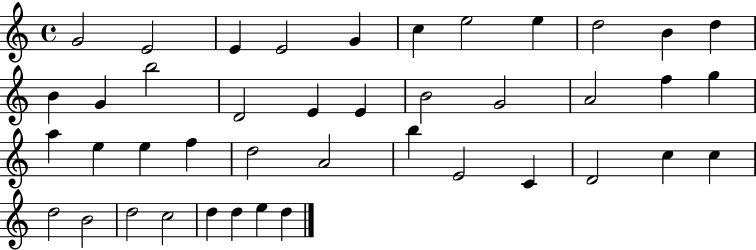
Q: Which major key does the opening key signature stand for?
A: C major